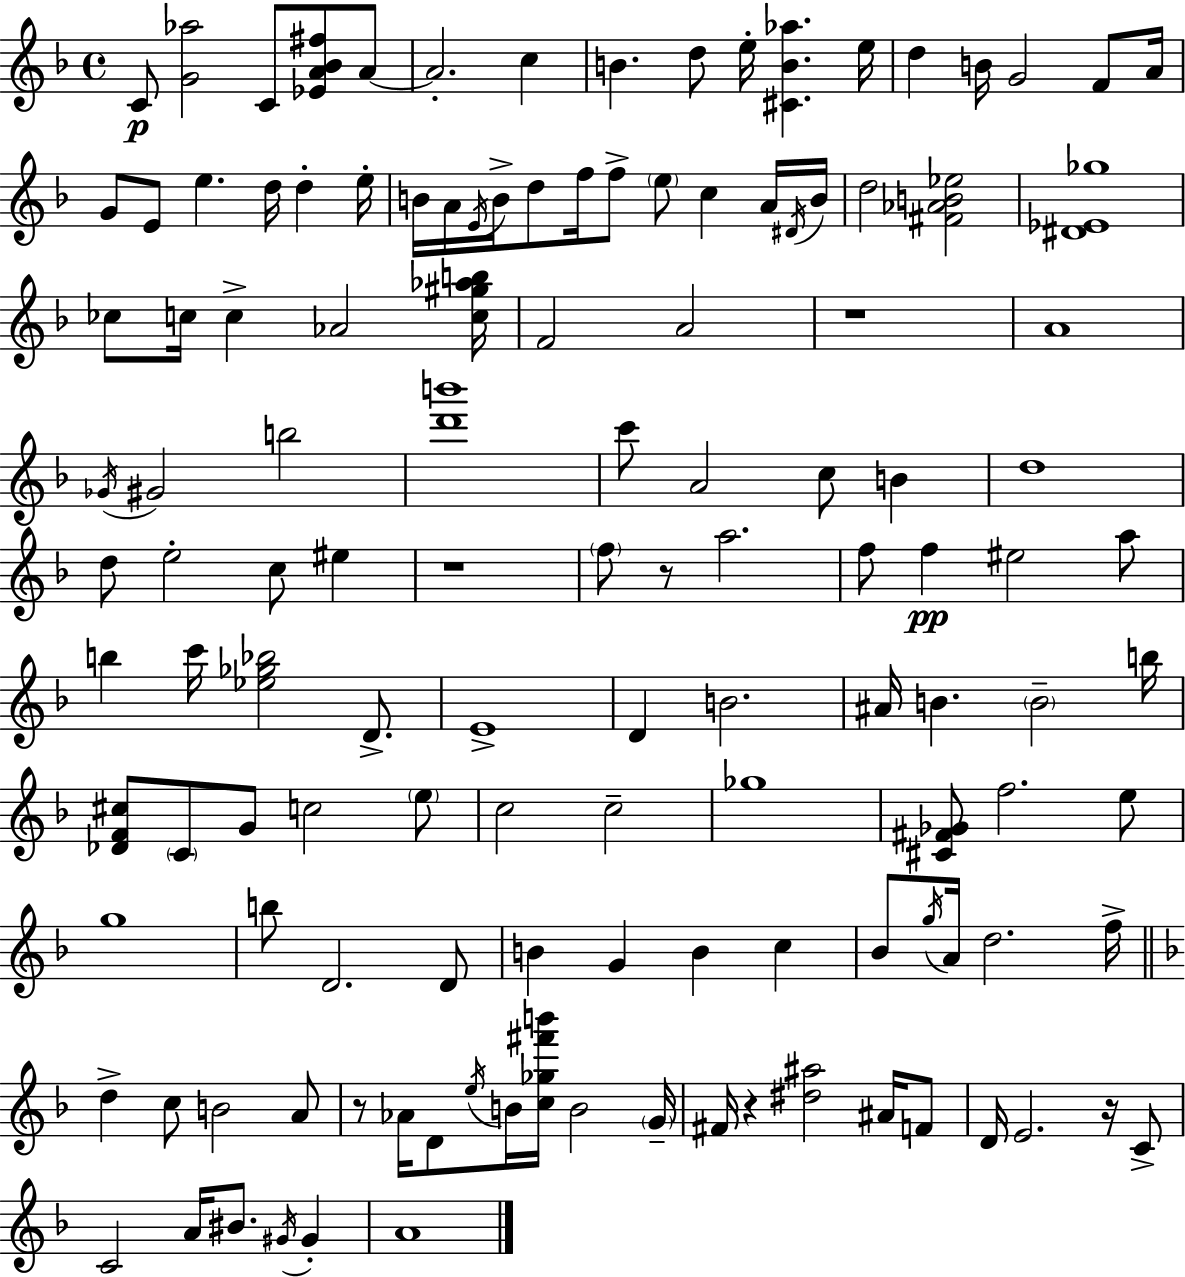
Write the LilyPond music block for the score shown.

{
  \clef treble
  \time 4/4
  \defaultTimeSignature
  \key d \minor
  c'8\p <g' aes''>2 c'8 <ees' a' bes' fis''>8 a'8~ | a'2.-. c''4 | b'4. d''8 e''16-. <cis' b' aes''>4. e''16 | d''4 b'16 g'2 f'8 a'16 | \break g'8 e'8 e''4. d''16 d''4-. e''16-. | b'16 a'16 \acciaccatura { e'16 } b'16-> d''8 f''16 f''8-> \parenthesize e''8 c''4 a'16 \acciaccatura { dis'16 } b'16 | d''2 <fis' aes' b' ees''>2 | <dis' ees' ges''>1 | \break ces''8 c''16 c''4-> aes'2 <c'' gis'' aes'' b''>16 | f'2 a'2 | r1 | a'1 | \break \acciaccatura { ges'16 } gis'2 b''2 | <d''' b'''>1 | c'''8 a'2 c''8 b'4 | d''1 | \break d''8 e''2-. c''8 eis''4 | r1 | \parenthesize f''8 r8 a''2. | f''8 f''4\pp eis''2 a''8 | \break b''4 c'''16 <ees'' ges'' bes''>2 d'8.-> | e'1-> | d'4 b'2. | ais'16 b'4. \parenthesize b'2-- b''16 | \break <des' f' cis''>8 \parenthesize c'8 g'8 c''2 \parenthesize e''8 | c''2 c''2-- | ges''1 | <cis' fis' ges'>8 f''2. e''8 | \break g''1 | b''8 d'2. d'8 | b'4 g'4 b'4 c''4 | bes'8 \acciaccatura { g''16 } a'16 d''2. f''16-> | \break \bar "||" \break \key f \major d''4-> c''8 b'2 a'8 | r8 aes'16 d'8 \acciaccatura { e''16 } b'16 <c'' ges'' fis''' b'''>16 b'2 \parenthesize g'16-- | fis'16 r4 <dis'' ais''>2 ais'16 f'8 | d'16 e'2. r16 c'8-> | \break c'2 a'16 bis'8. \acciaccatura { gis'16 } gis'4-. | a'1 | \bar "|."
}